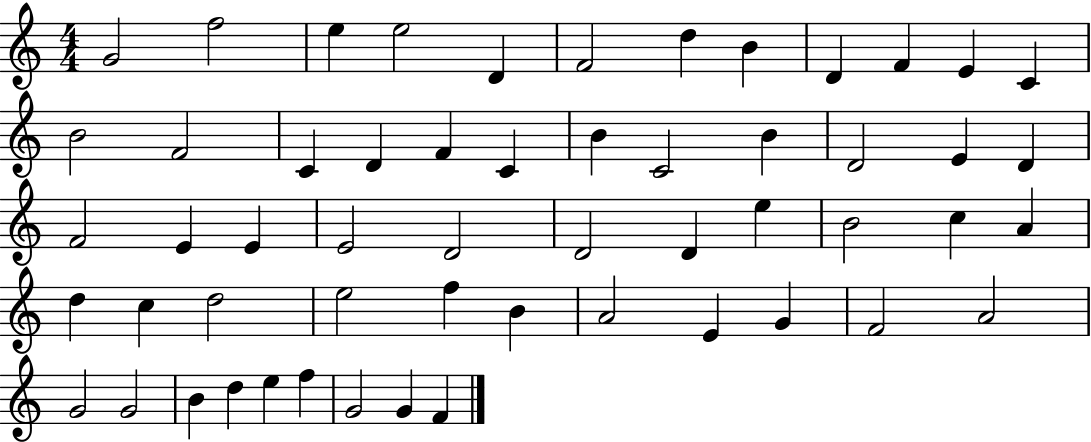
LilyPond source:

{
  \clef treble
  \numericTimeSignature
  \time 4/4
  \key c \major
  g'2 f''2 | e''4 e''2 d'4 | f'2 d''4 b'4 | d'4 f'4 e'4 c'4 | \break b'2 f'2 | c'4 d'4 f'4 c'4 | b'4 c'2 b'4 | d'2 e'4 d'4 | \break f'2 e'4 e'4 | e'2 d'2 | d'2 d'4 e''4 | b'2 c''4 a'4 | \break d''4 c''4 d''2 | e''2 f''4 b'4 | a'2 e'4 g'4 | f'2 a'2 | \break g'2 g'2 | b'4 d''4 e''4 f''4 | g'2 g'4 f'4 | \bar "|."
}